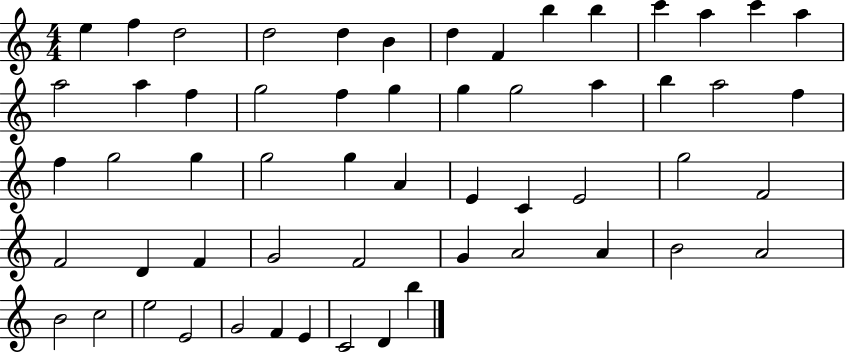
{
  \clef treble
  \numericTimeSignature
  \time 4/4
  \key c \major
  e''4 f''4 d''2 | d''2 d''4 b'4 | d''4 f'4 b''4 b''4 | c'''4 a''4 c'''4 a''4 | \break a''2 a''4 f''4 | g''2 f''4 g''4 | g''4 g''2 a''4 | b''4 a''2 f''4 | \break f''4 g''2 g''4 | g''2 g''4 a'4 | e'4 c'4 e'2 | g''2 f'2 | \break f'2 d'4 f'4 | g'2 f'2 | g'4 a'2 a'4 | b'2 a'2 | \break b'2 c''2 | e''2 e'2 | g'2 f'4 e'4 | c'2 d'4 b''4 | \break \bar "|."
}